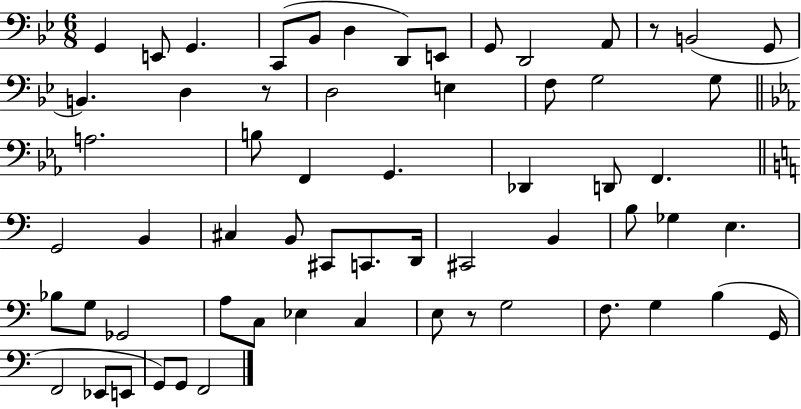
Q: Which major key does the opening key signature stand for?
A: Bb major